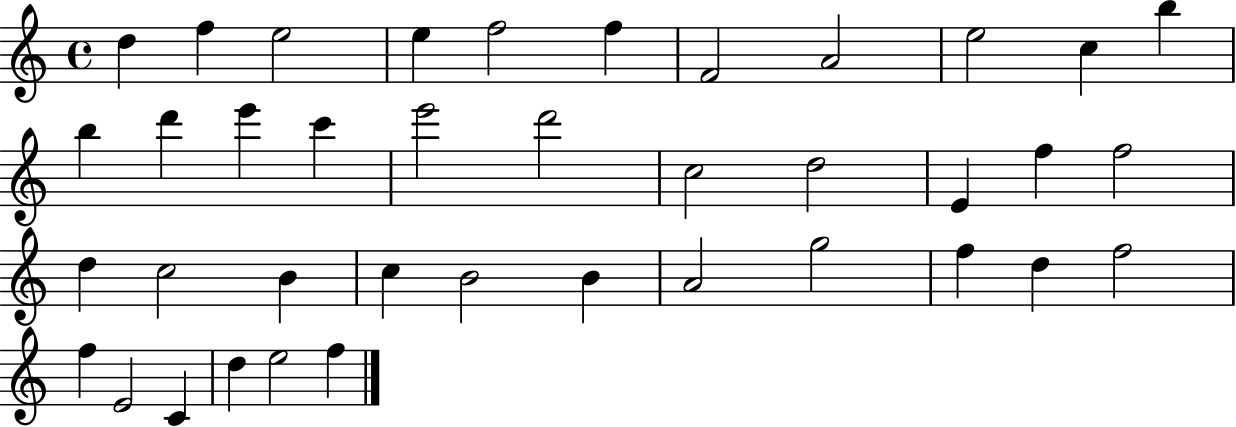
{
  \clef treble
  \time 4/4
  \defaultTimeSignature
  \key c \major
  d''4 f''4 e''2 | e''4 f''2 f''4 | f'2 a'2 | e''2 c''4 b''4 | \break b''4 d'''4 e'''4 c'''4 | e'''2 d'''2 | c''2 d''2 | e'4 f''4 f''2 | \break d''4 c''2 b'4 | c''4 b'2 b'4 | a'2 g''2 | f''4 d''4 f''2 | \break f''4 e'2 c'4 | d''4 e''2 f''4 | \bar "|."
}